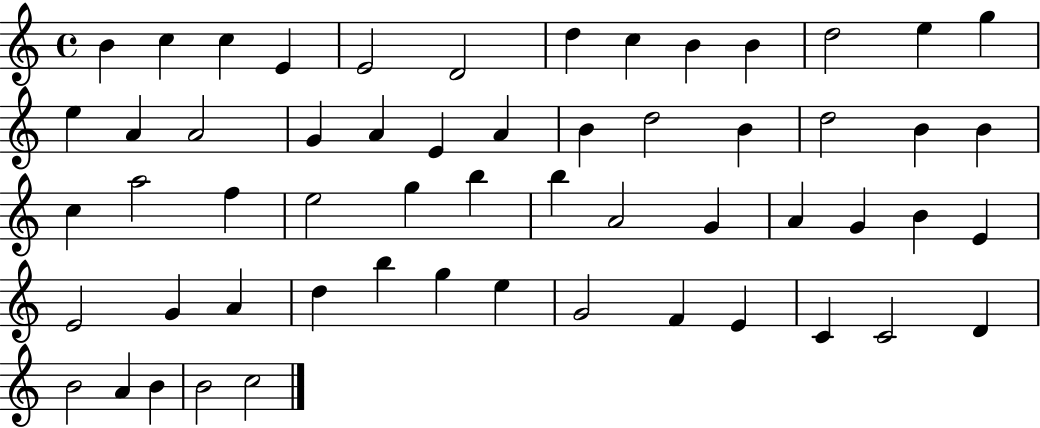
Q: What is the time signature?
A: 4/4